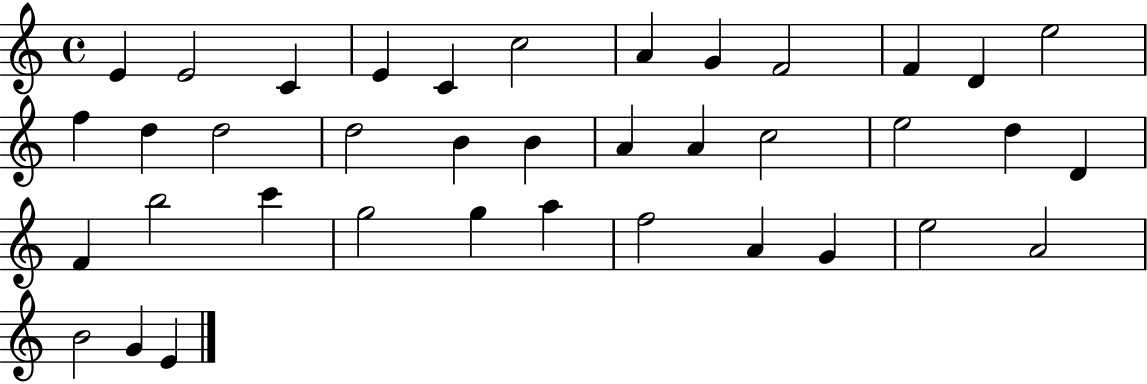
E4/q E4/h C4/q E4/q C4/q C5/h A4/q G4/q F4/h F4/q D4/q E5/h F5/q D5/q D5/h D5/h B4/q B4/q A4/q A4/q C5/h E5/h D5/q D4/q F4/q B5/h C6/q G5/h G5/q A5/q F5/h A4/q G4/q E5/h A4/h B4/h G4/q E4/q